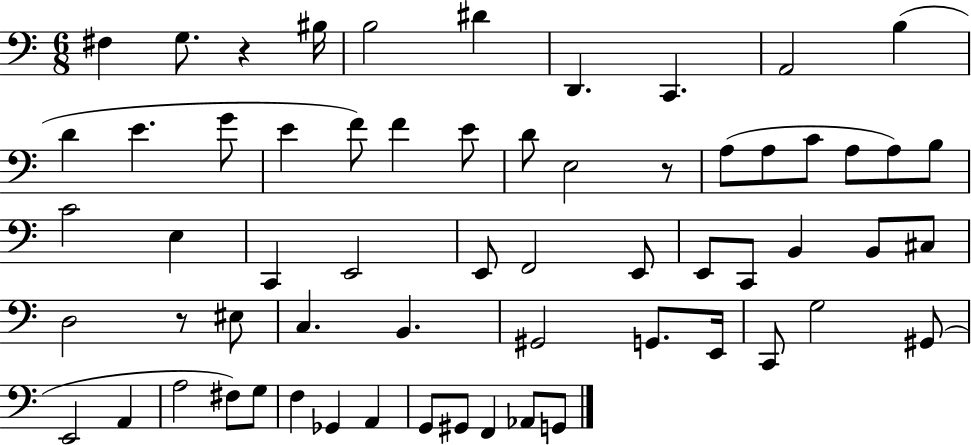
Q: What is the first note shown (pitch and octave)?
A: F#3